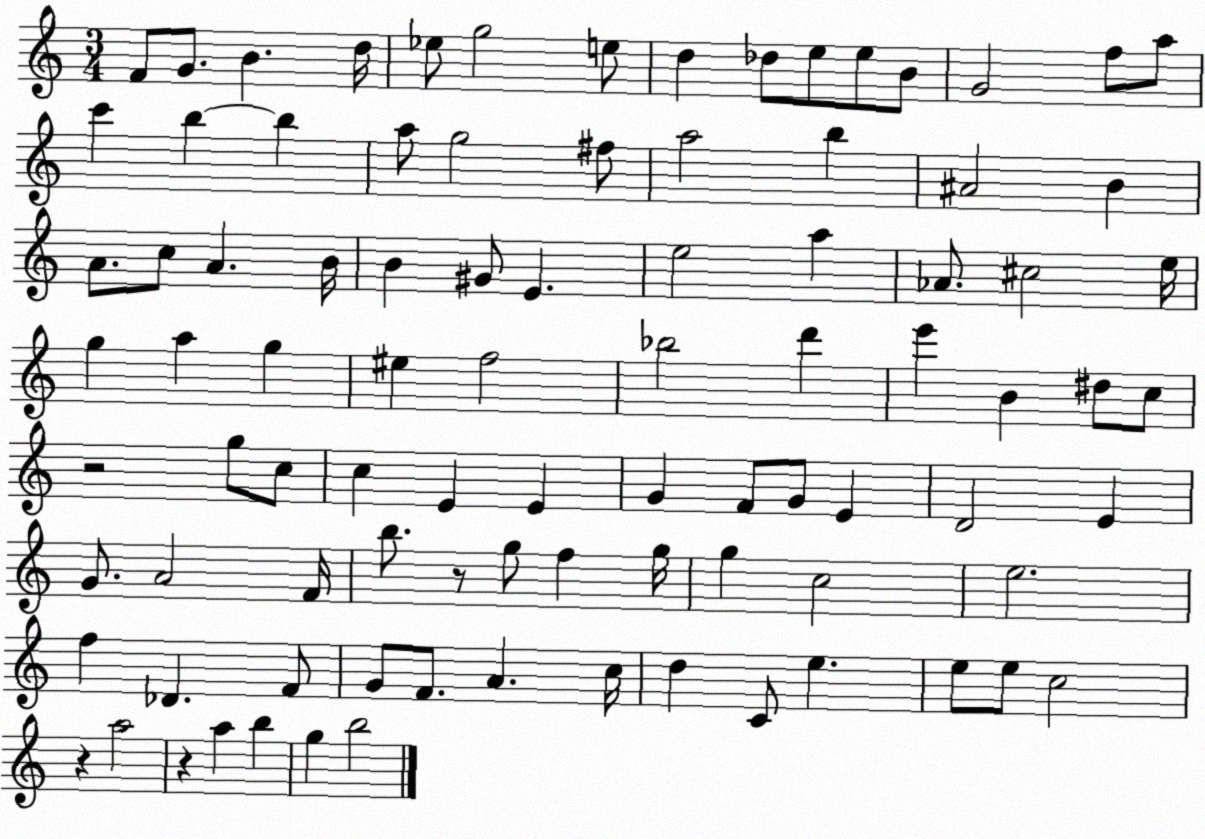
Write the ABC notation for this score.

X:1
T:
M:3/4
L:1/8
K:C
F G3/2 B3 d/2 | _e g4 =e | d2 _d e e B | G4 f a |
c'2 b2- b2 | a g4 ^f | a4 b2 | ^A4 B2 |
A3/2 c A3 B/2 | B2 ^G E3 | e4 a2 | _A3/2 ^c4 e/2 |
g2 a2 g2 | ^e2 f4 | _b4 d'2 | e'2 B2 ^d c |
z4 g c | c2 E2 E2 | G2 F G E2 | D4 E2 |
G3/2 A4 F/2 | b3/2 z g f2 g/2 | g2 c4 | e6 |
f2 _D3 F | G F3/2 A3 c/2 | d2 C e3 | e e c4 |
z2 a4 | z2 a2 b2 | g2 b4 |]